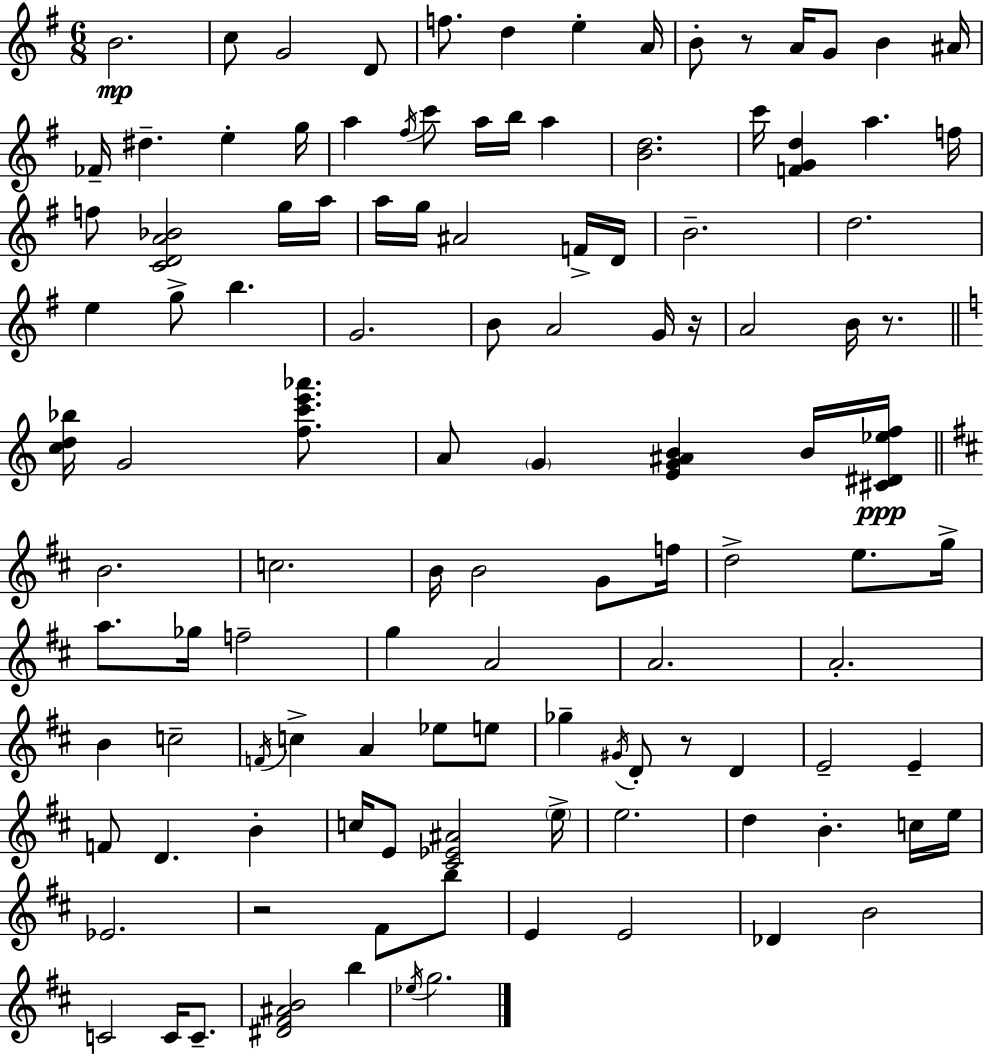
{
  \clef treble
  \numericTimeSignature
  \time 6/8
  \key g \major
  b'2.\mp | c''8 g'2 d'8 | f''8. d''4 e''4-. a'16 | b'8-. r8 a'16 g'8 b'4 ais'16 | \break fes'16-- dis''4.-- e''4-. g''16 | a''4 \acciaccatura { fis''16 } c'''8 a''16 b''16 a''4 | <b' d''>2. | c'''16 <f' g' d''>4 a''4. f''16 | \break f''8 <c' d' a' bes'>2 g''16 a''16 | a''16 g''16 ais'2 f'16-> d'16 | b'2.-- | d''2. | \break e''4 g''8-> b''4. | g'2. | b'8 a'2 g'16 r16 | a'2 b'16 r8. | \break \bar "||" \break \key a \minor <c'' d'' bes''>16 g'2 <f'' c''' e''' aes'''>8. | a'8 \parenthesize g'4 <e' g' ais' b'>4 b'16 <cis' dis' ees'' f''>16\ppp | \bar "||" \break \key b \minor b'2. | c''2. | b'16 b'2 g'8 f''16 | d''2-> e''8. g''16-> | \break a''8. ges''16 f''2-- | g''4 a'2 | a'2. | a'2.-. | \break b'4 c''2-- | \acciaccatura { f'16 } c''4-> a'4 ees''8 e''8 | ges''4-- \acciaccatura { gis'16 } d'8-. r8 d'4 | e'2-- e'4-- | \break f'8 d'4. b'4-. | c''16 e'8 <cis' ees' ais'>2 \parenthesize e''16-> | e''2. | d''4 b'4.-. c''16 e''16 | \break ees'2. | r2 fis'8 b''8 | e'4 e'2 | des'4 b'2 | \break c'2 c'16 c'8.-- | <dis' fis' ais' b'>2 b''4 | \acciaccatura { ees''16 } g''2. | \bar "|."
}